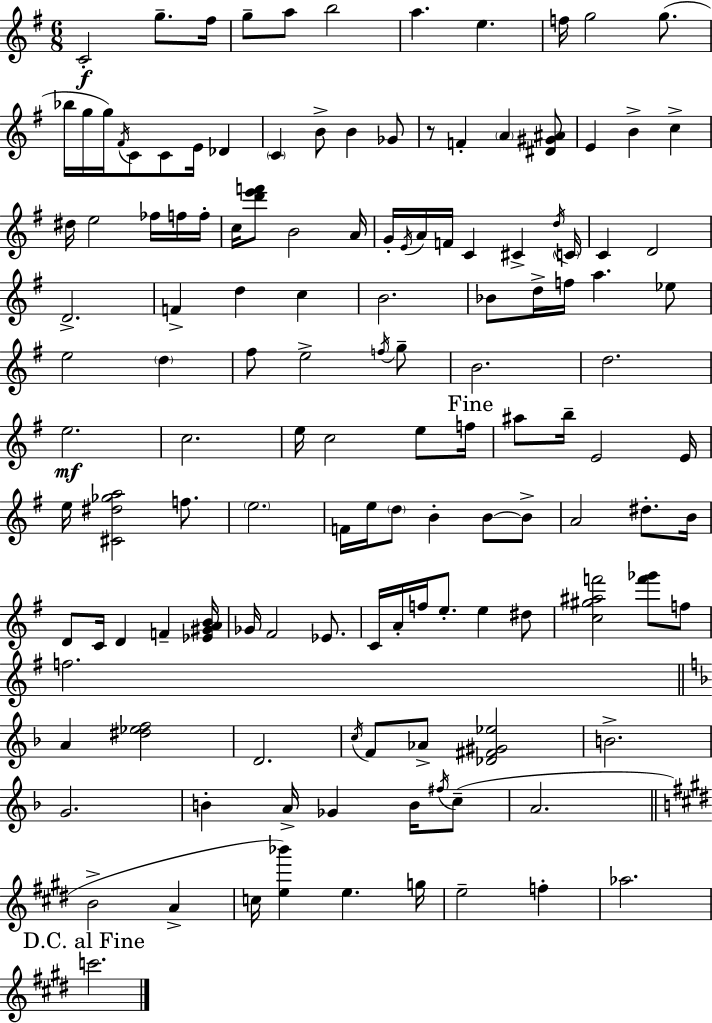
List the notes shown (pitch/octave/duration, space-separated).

C4/h G5/e. F#5/s G5/e A5/e B5/h A5/q. E5/q. F5/s G5/h G5/e. Bb5/s G5/s G5/s {F#4/s} C4/e C4/e E4/s Db4/q C4/q B4/e B4/q Gb4/e R/e F4/q A4/q [D#4,G#4,A#4]/e E4/q B4/q C5/q D#5/s E5/h Fb5/s F5/s F5/s C5/s [D6,E6,F6]/e B4/h A4/s G4/s {E4/s} A4/s F4/s C4/q C#4/q {D5/s} C4/s C4/q D4/h D4/h. F4/q D5/q C5/q B4/h. Bb4/e D5/s F5/s A5/q. Eb5/e E5/h D5/q F#5/e E5/h {F5/s} G5/e B4/h. D5/h. E5/h. C5/h. E5/s C5/h E5/e F5/s A#5/e B5/s E4/h E4/s E5/s [C#4,D#5,Gb5,A5]/h F5/e. E5/h. F4/s E5/s D5/e B4/q B4/e B4/e A4/h D#5/e. B4/s D4/e C4/s D4/q F4/q [Eb4,G#4,A4,B4]/s Gb4/s F#4/h Eb4/e. C4/s A4/s F5/s E5/e. E5/q D#5/e [C5,G#5,A#5,F6]/h [F6,Gb6]/e F5/e F5/h. A4/q [D#5,Eb5,F5]/h D4/h. {C5/s} F4/e Ab4/e [Db4,F#4,G#4,Eb5]/h B4/h. G4/h. B4/q A4/s Gb4/q B4/s {F#5/s} C5/e A4/h. B4/h A4/q C5/s [E5,Bb6]/q E5/q. G5/s E5/h F5/q Ab5/h. C6/h.